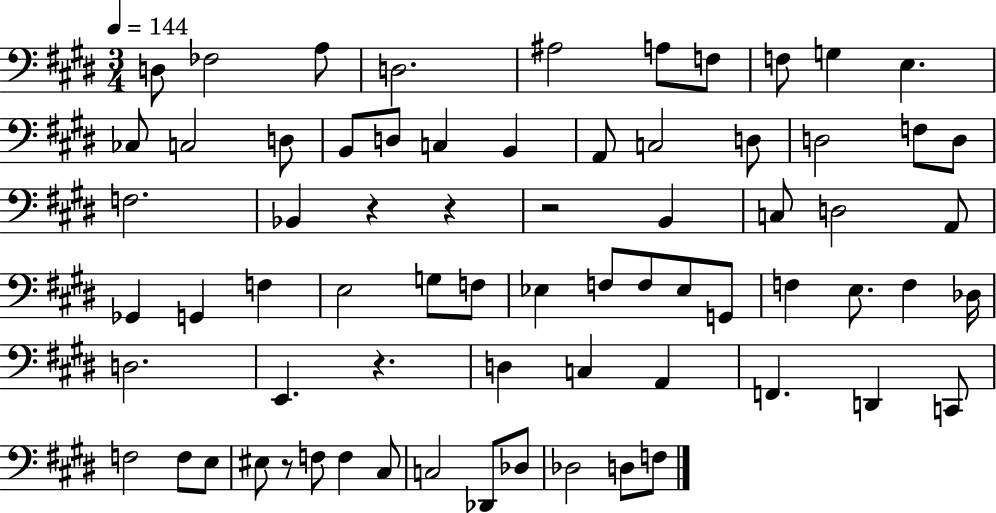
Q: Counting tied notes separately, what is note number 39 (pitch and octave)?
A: Eb3